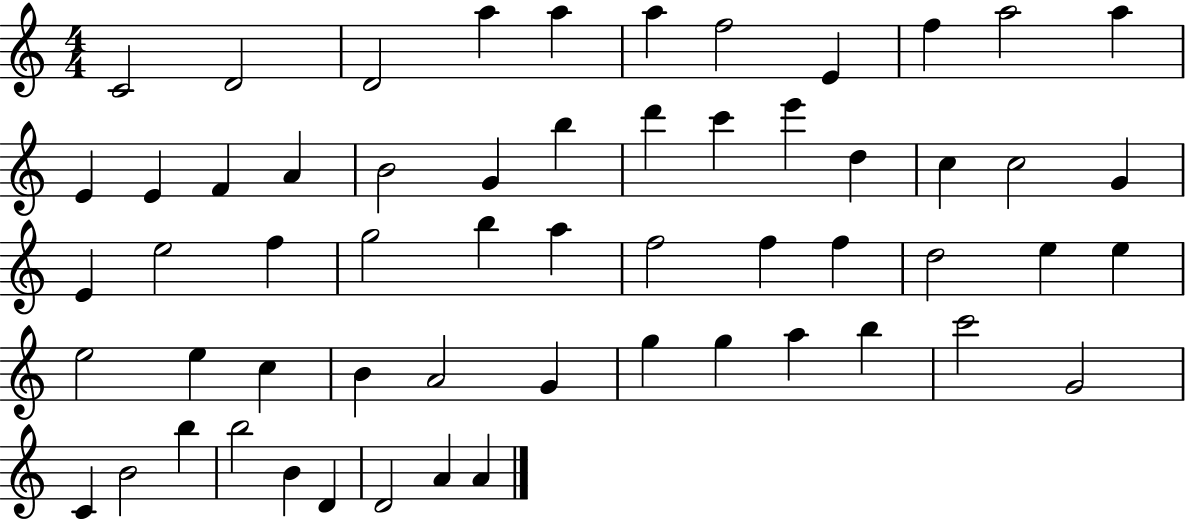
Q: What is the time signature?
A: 4/4